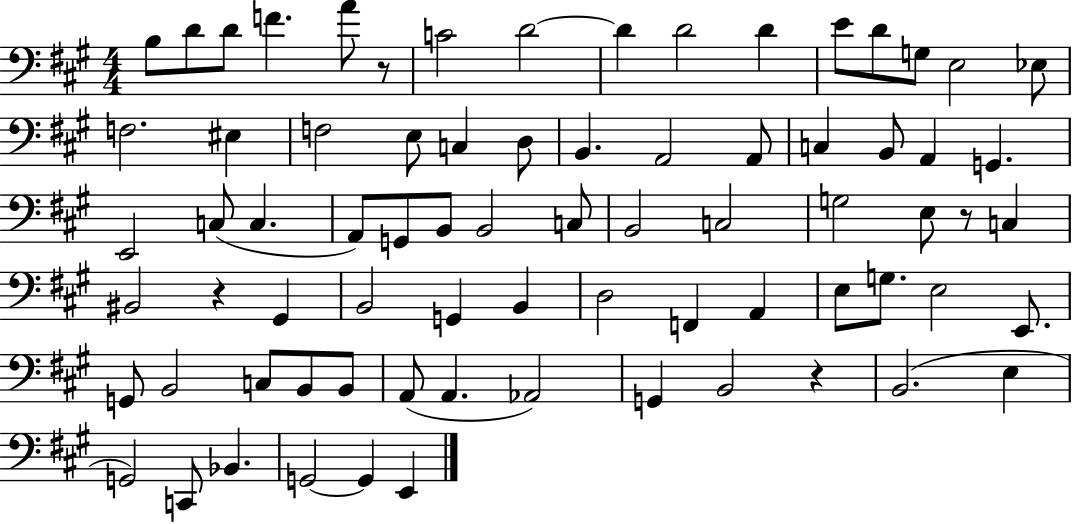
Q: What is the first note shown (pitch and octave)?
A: B3